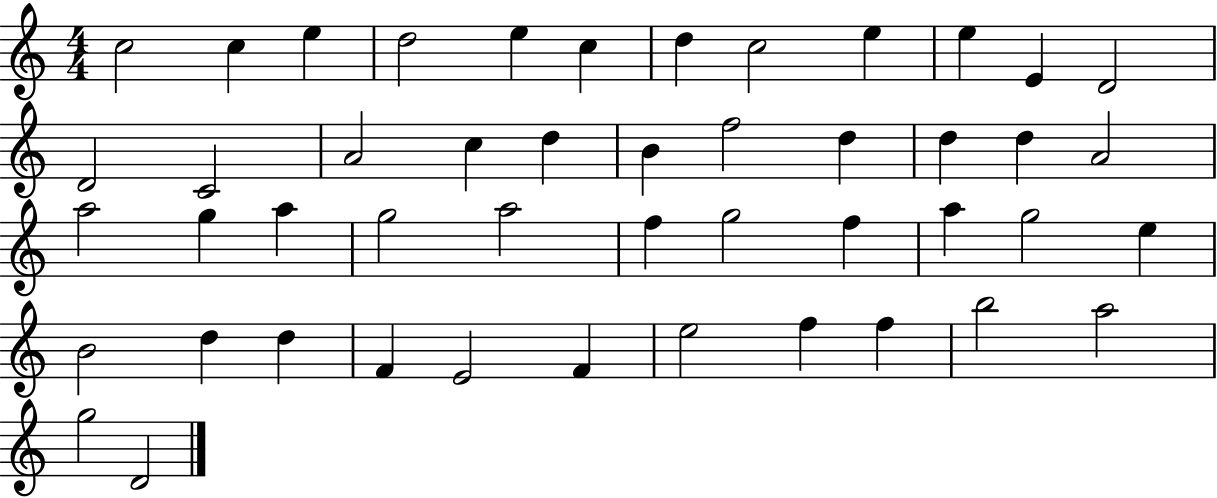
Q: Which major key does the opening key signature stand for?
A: C major